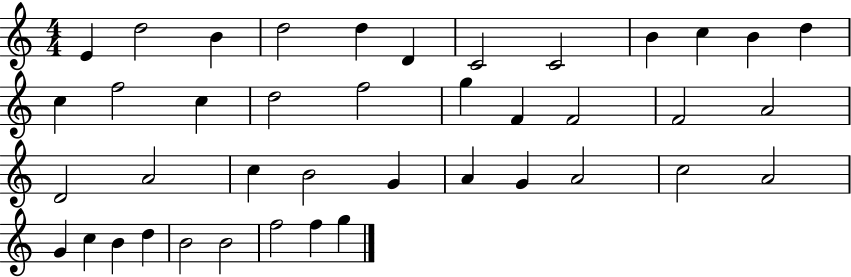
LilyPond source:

{
  \clef treble
  \numericTimeSignature
  \time 4/4
  \key c \major
  e'4 d''2 b'4 | d''2 d''4 d'4 | c'2 c'2 | b'4 c''4 b'4 d''4 | \break c''4 f''2 c''4 | d''2 f''2 | g''4 f'4 f'2 | f'2 a'2 | \break d'2 a'2 | c''4 b'2 g'4 | a'4 g'4 a'2 | c''2 a'2 | \break g'4 c''4 b'4 d''4 | b'2 b'2 | f''2 f''4 g''4 | \bar "|."
}